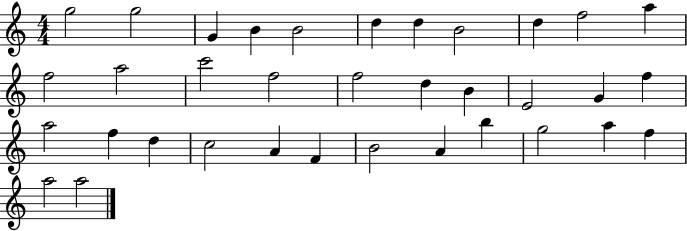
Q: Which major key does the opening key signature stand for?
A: C major